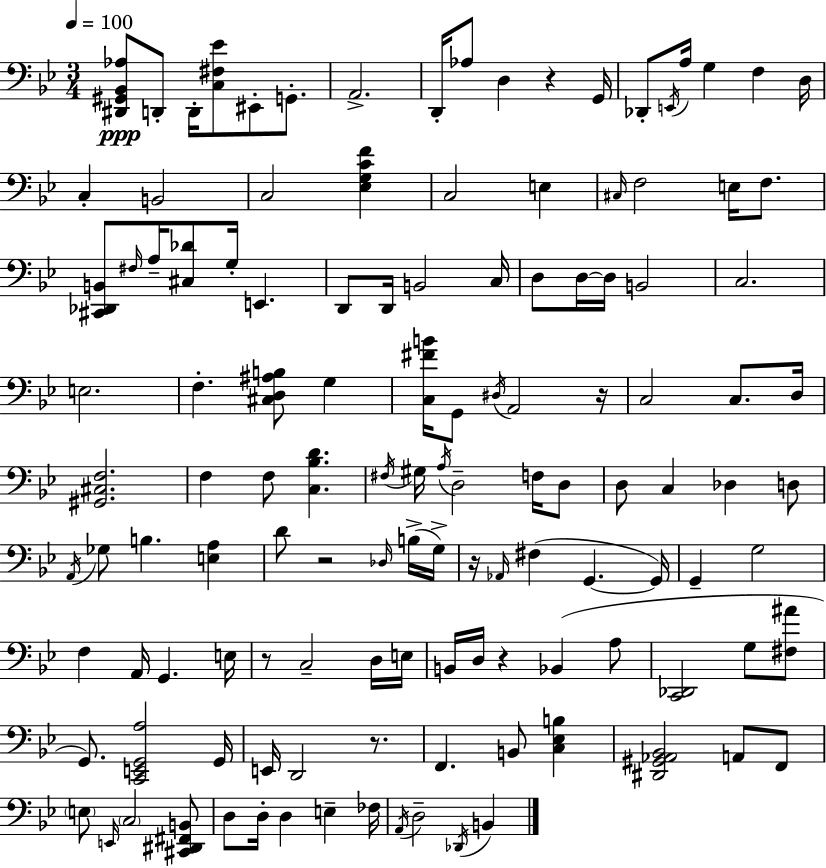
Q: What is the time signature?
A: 3/4